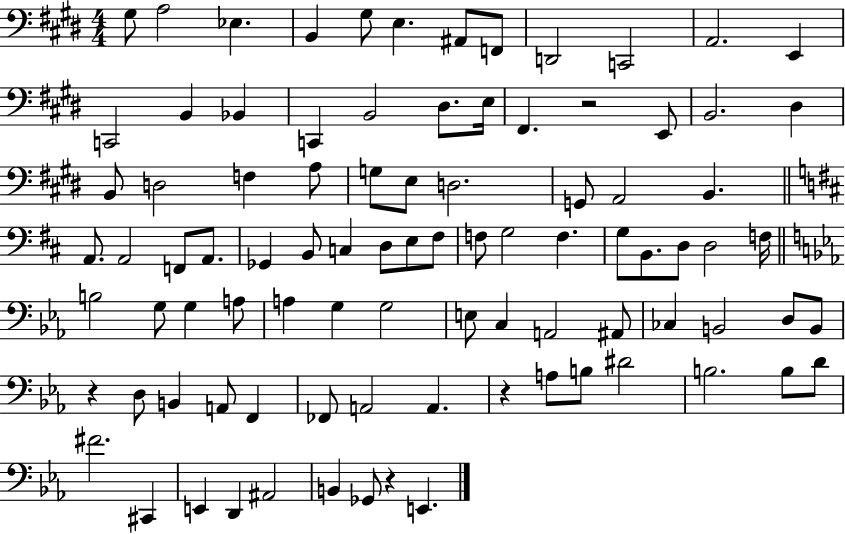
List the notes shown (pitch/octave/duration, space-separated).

G#3/e A3/h Eb3/q. B2/q G#3/e E3/q. A#2/e F2/e D2/h C2/h A2/h. E2/q C2/h B2/q Bb2/q C2/q B2/h D#3/e. E3/s F#2/q. R/h E2/e B2/h. D#3/q B2/e D3/h F3/q A3/e G3/e E3/e D3/h. G2/e A2/h B2/q. A2/e. A2/h F2/e A2/e. Gb2/q B2/e C3/q D3/e E3/e F#3/e F3/e G3/h F3/q. G3/e B2/e. D3/e D3/h F3/s B3/h G3/e G3/q A3/e A3/q G3/q G3/h E3/e C3/q A2/h A#2/e Cb3/q B2/h D3/e B2/e R/q D3/e B2/q A2/e F2/q Fb2/e A2/h A2/q. R/q A3/e B3/e D#4/h B3/h. B3/e D4/e F#4/h. C#2/q E2/q D2/q A#2/h B2/q Gb2/e R/q E2/q.